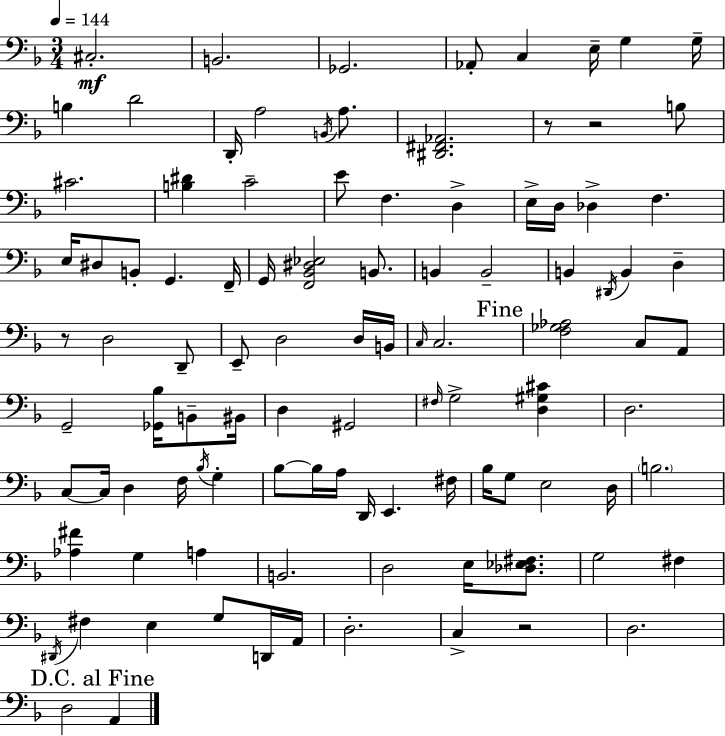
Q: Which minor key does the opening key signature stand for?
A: D minor